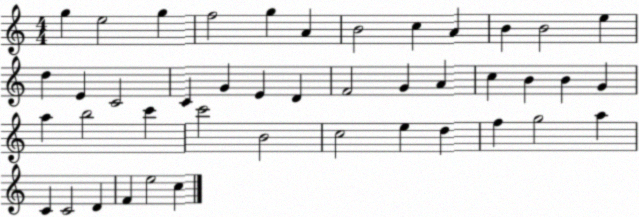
X:1
T:
M:4/4
L:1/8
K:C
g2 e4 g2 | f4 g2 A2 | B4 c2 A2 | B2 B4 e2 |
d2 E2 C4 | C2 G2 E2 D2 | F4 G2 A2 | c2 B2 B2 G2 |
a2 b4 c'2 | c'4 B4 | c4 e2 d2 | f2 g4 a2 |
C2 C4 D2 | F2 e4 c2 |]